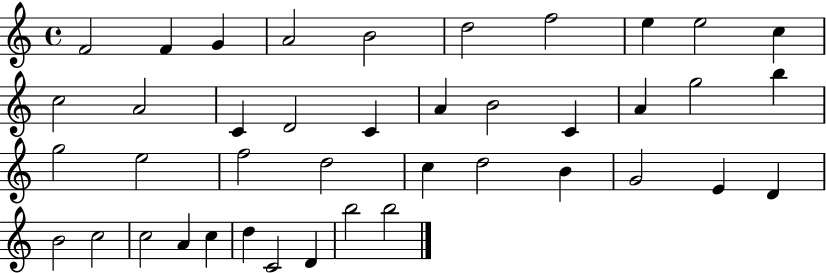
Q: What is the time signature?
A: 4/4